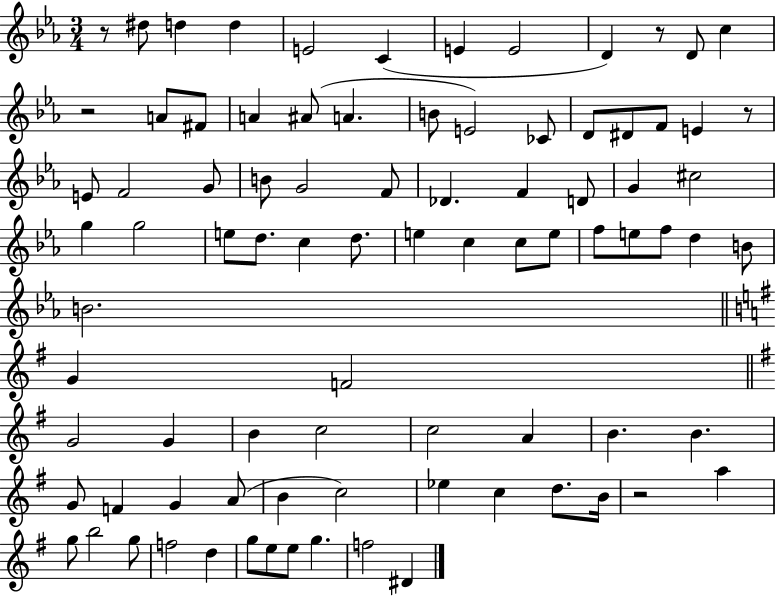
R/e D#5/e D5/q D5/q E4/h C4/q E4/q E4/h D4/q R/e D4/e C5/q R/h A4/e F#4/e A4/q A#4/e A4/q. B4/e E4/h Cb4/e D4/e D#4/e F4/e E4/q R/e E4/e F4/h G4/e B4/e G4/h F4/e Db4/q. F4/q D4/e G4/q C#5/h G5/q G5/h E5/e D5/e. C5/q D5/e. E5/q C5/q C5/e E5/e F5/e E5/e F5/e D5/q B4/e B4/h. G4/q F4/h G4/h G4/q B4/q C5/h C5/h A4/q B4/q. B4/q. G4/e F4/q G4/q A4/e B4/q C5/h Eb5/q C5/q D5/e. B4/s R/h A5/q G5/e B5/h G5/e F5/h D5/q G5/e E5/e E5/e G5/q. F5/h D#4/q